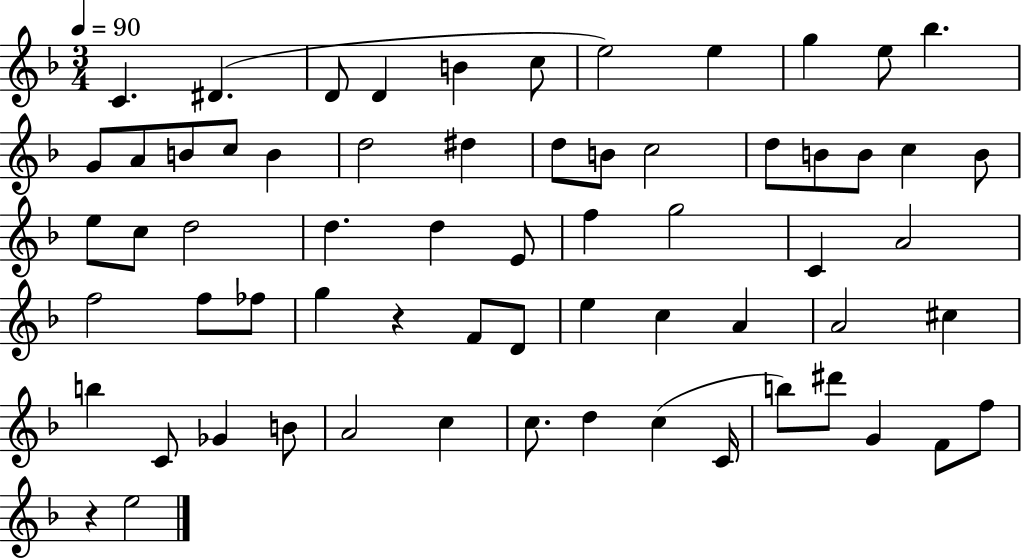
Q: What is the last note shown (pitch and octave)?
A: E5